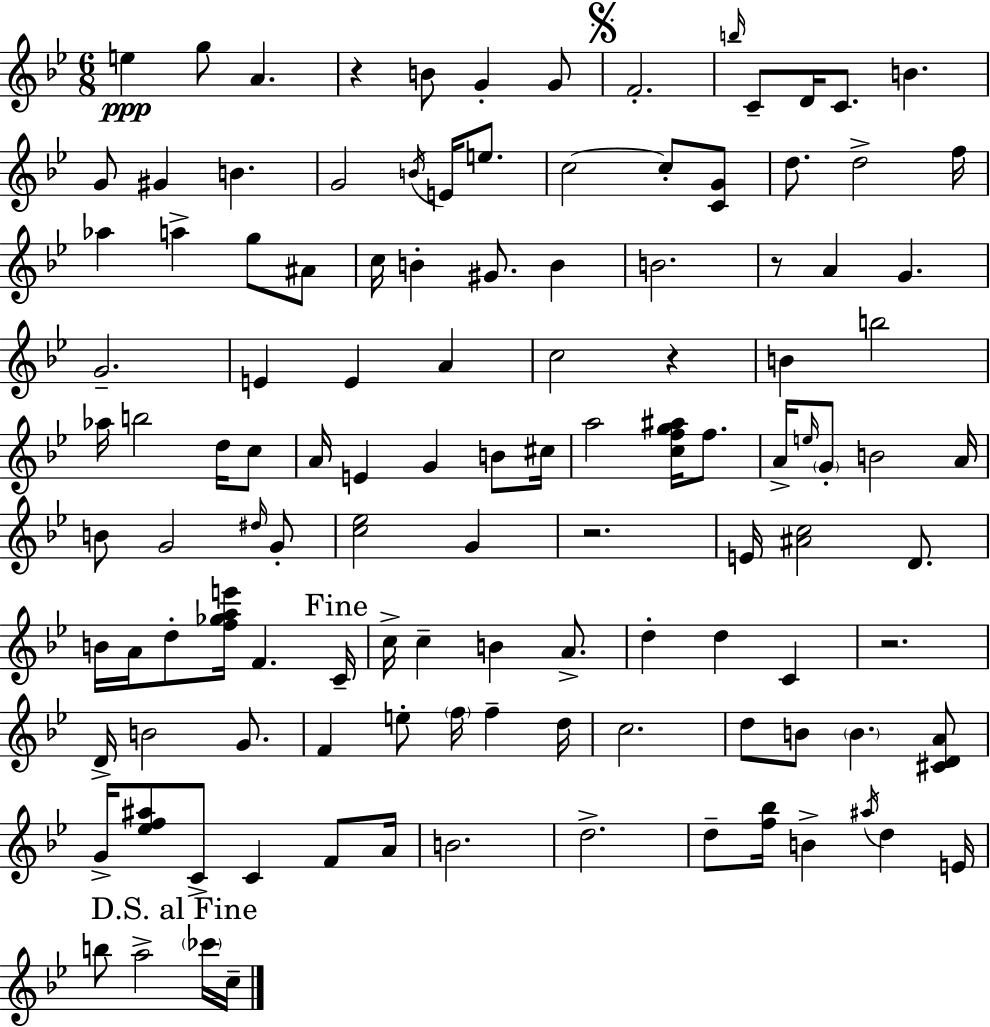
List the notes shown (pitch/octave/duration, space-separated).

E5/q G5/e A4/q. R/q B4/e G4/q G4/e F4/h. {B5/s} C4/e D4/s C4/e. B4/q. G4/e G#4/q B4/q. G4/h {B4/s} E4/s E5/e. C5/h C5/e [C4,G4]/e D5/e. D5/h F5/s Ab5/q A5/q G5/e A#4/e C5/s B4/q G#4/e. B4/q B4/h. R/e A4/q G4/q. G4/h. E4/q E4/q A4/q C5/h R/q B4/q B5/h Ab5/s B5/h D5/s C5/e A4/s E4/q G4/q B4/e C#5/s A5/h [C5,F5,G5,A#5]/s F5/e. A4/s {E5/s} G4/e B4/h A4/s B4/e G4/h {D#5/s} G4/e [C5,Eb5]/h G4/q R/h. E4/s [A#4,C5]/h D4/e. B4/s A4/s D5/e [F5,Gb5,A5,E6]/s F4/q. C4/s C5/s C5/q B4/q A4/e. D5/q D5/q C4/q R/h. D4/s B4/h G4/e. F4/q E5/e F5/s F5/q D5/s C5/h. D5/e B4/e B4/q. [C#4,D4,A4]/e G4/s [Eb5,F5,A#5]/e C4/e C4/q F4/e A4/s B4/h. D5/h. D5/e [F5,Bb5]/s B4/q {A#5/s} D5/q E4/s B5/e A5/h Cb6/s C5/s